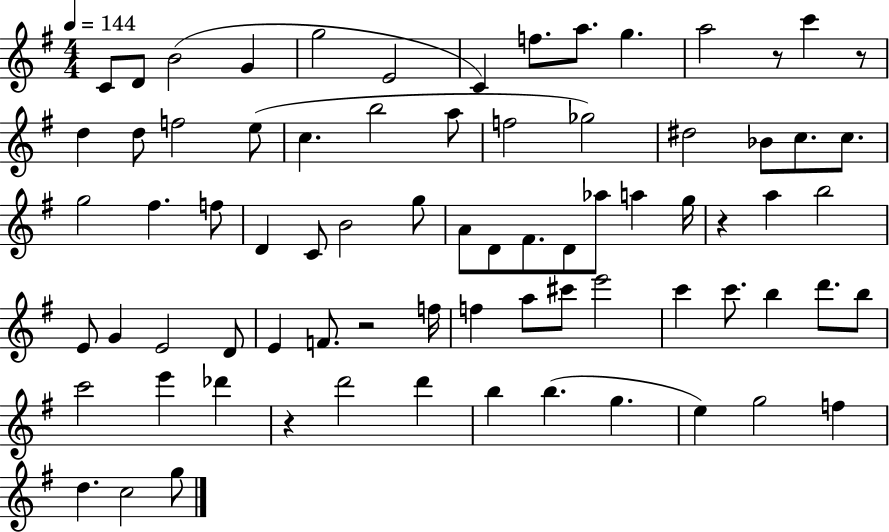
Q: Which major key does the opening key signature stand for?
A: G major